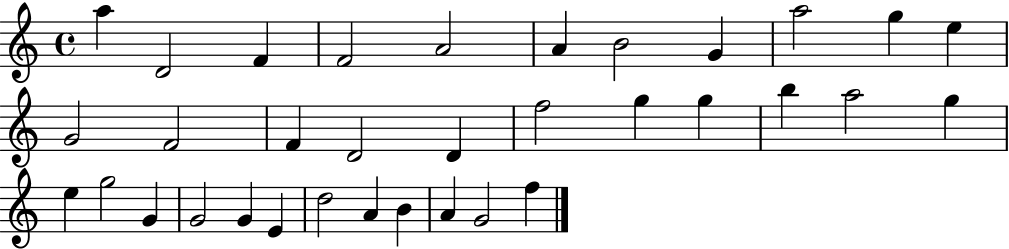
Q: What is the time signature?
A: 4/4